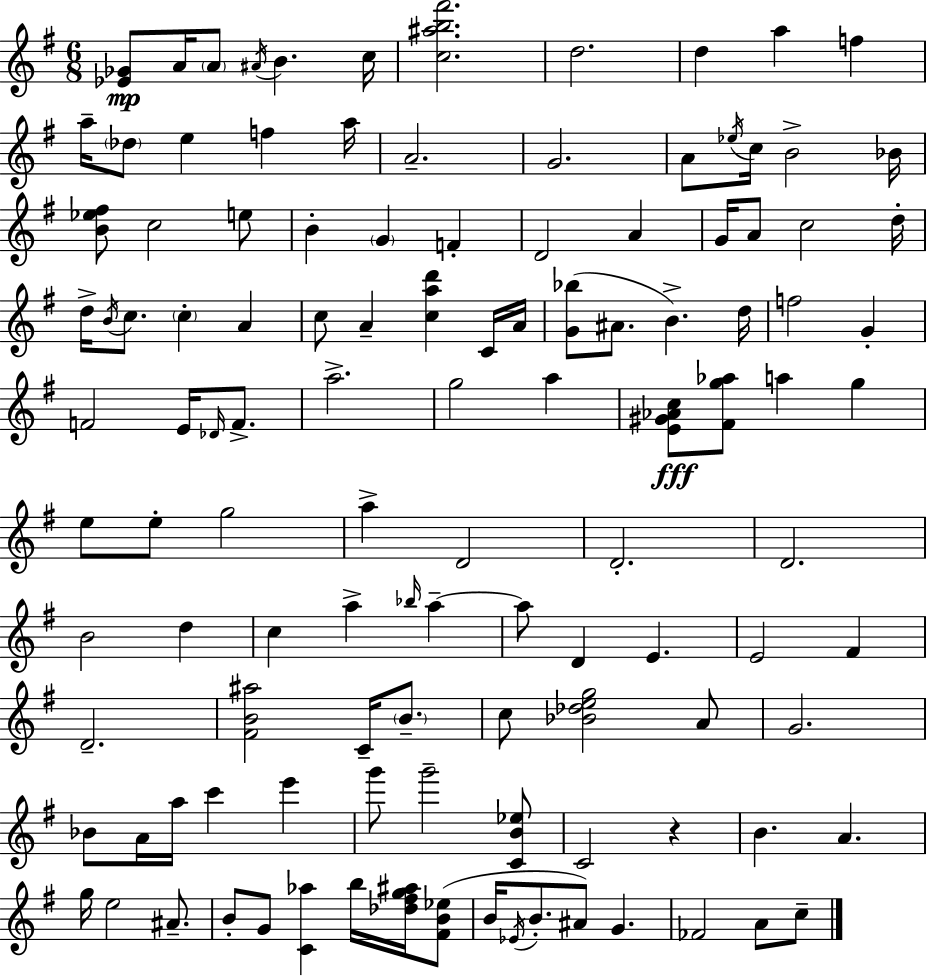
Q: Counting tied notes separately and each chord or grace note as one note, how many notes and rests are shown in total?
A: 117